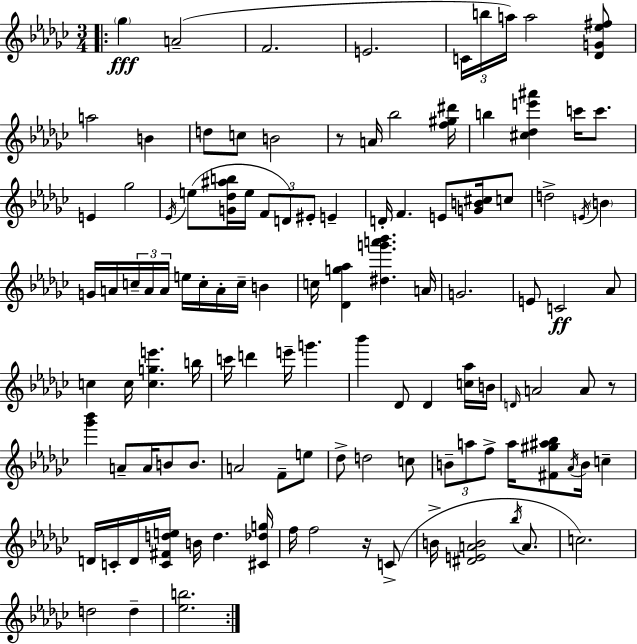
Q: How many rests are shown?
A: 3